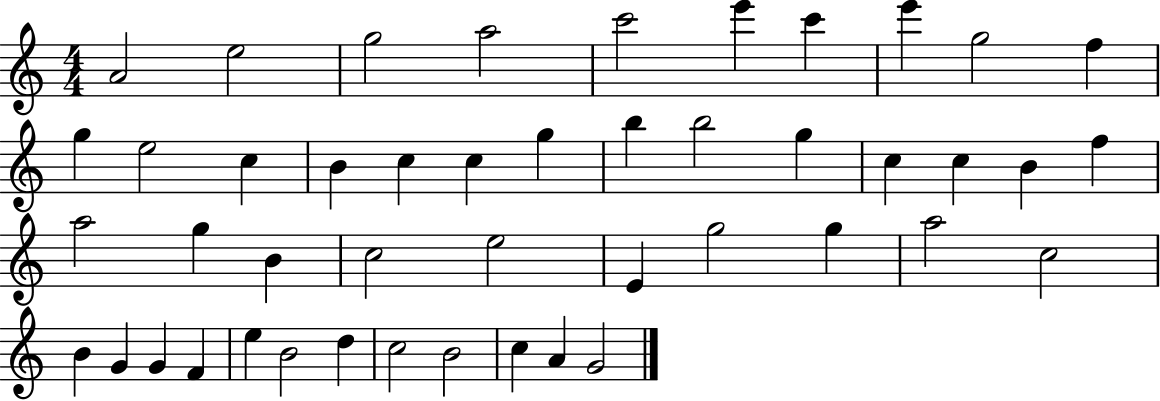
{
  \clef treble
  \numericTimeSignature
  \time 4/4
  \key c \major
  a'2 e''2 | g''2 a''2 | c'''2 e'''4 c'''4 | e'''4 g''2 f''4 | \break g''4 e''2 c''4 | b'4 c''4 c''4 g''4 | b''4 b''2 g''4 | c''4 c''4 b'4 f''4 | \break a''2 g''4 b'4 | c''2 e''2 | e'4 g''2 g''4 | a''2 c''2 | \break b'4 g'4 g'4 f'4 | e''4 b'2 d''4 | c''2 b'2 | c''4 a'4 g'2 | \break \bar "|."
}